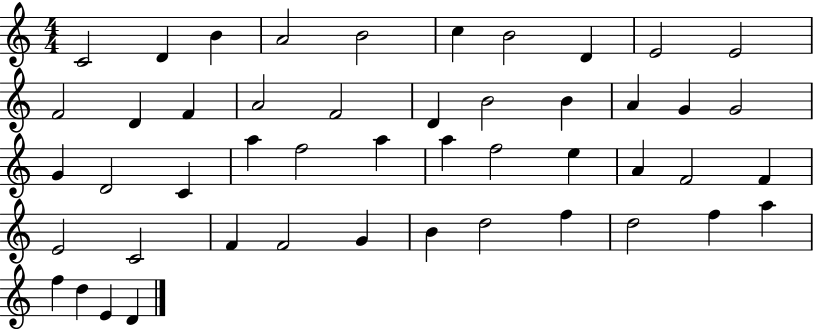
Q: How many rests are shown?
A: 0